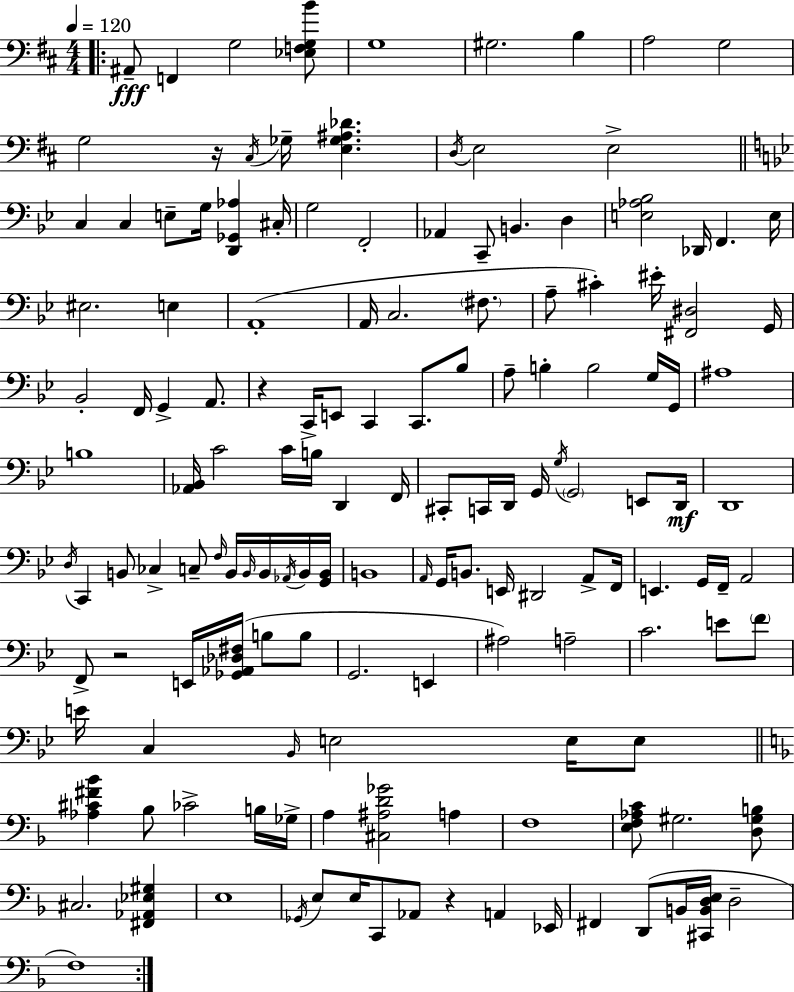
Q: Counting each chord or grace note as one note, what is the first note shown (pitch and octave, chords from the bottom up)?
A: A#2